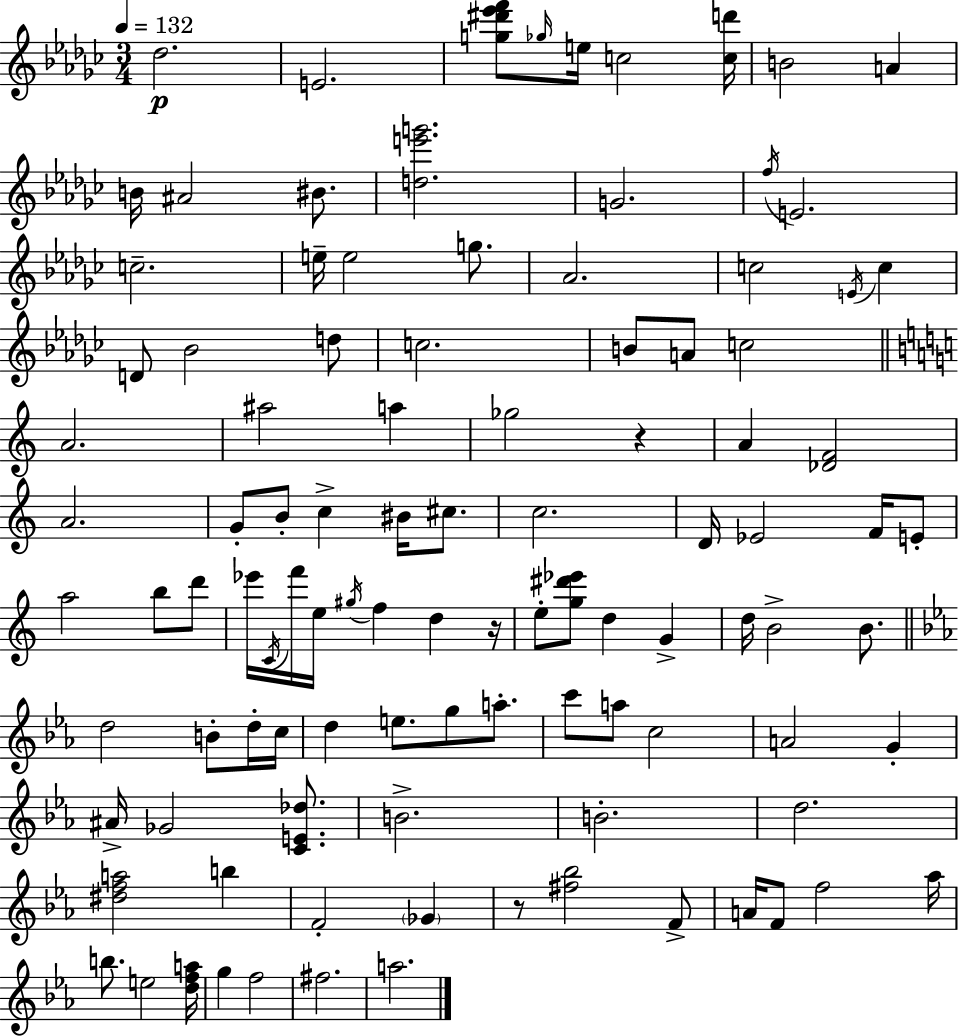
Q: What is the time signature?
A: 3/4